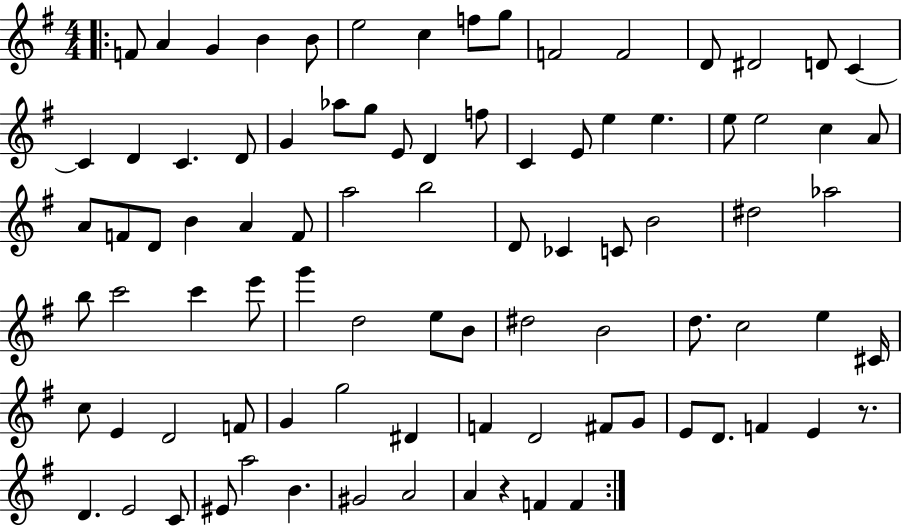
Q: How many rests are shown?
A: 2